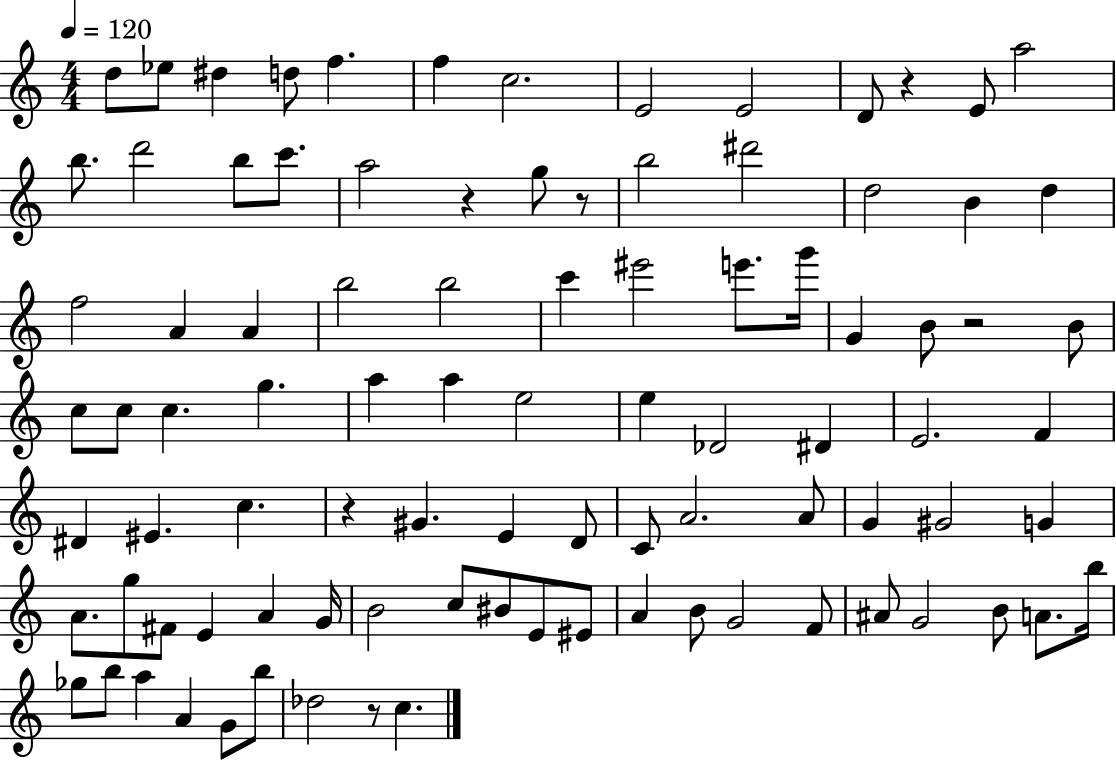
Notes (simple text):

D5/e Eb5/e D#5/q D5/e F5/q. F5/q C5/h. E4/h E4/h D4/e R/q E4/e A5/h B5/e. D6/h B5/e C6/e. A5/h R/q G5/e R/e B5/h D#6/h D5/h B4/q D5/q F5/h A4/q A4/q B5/h B5/h C6/q E#6/h E6/e. G6/s G4/q B4/e R/h B4/e C5/e C5/e C5/q. G5/q. A5/q A5/q E5/h E5/q Db4/h D#4/q E4/h. F4/q D#4/q E#4/q. C5/q. R/q G#4/q. E4/q D4/e C4/e A4/h. A4/e G4/q G#4/h G4/q A4/e. G5/e F#4/e E4/q A4/q G4/s B4/h C5/e B#4/e E4/e E#4/e A4/q B4/e G4/h F4/e A#4/e G4/h B4/e A4/e. B5/s Gb5/e B5/e A5/q A4/q G4/e B5/e Db5/h R/e C5/q.